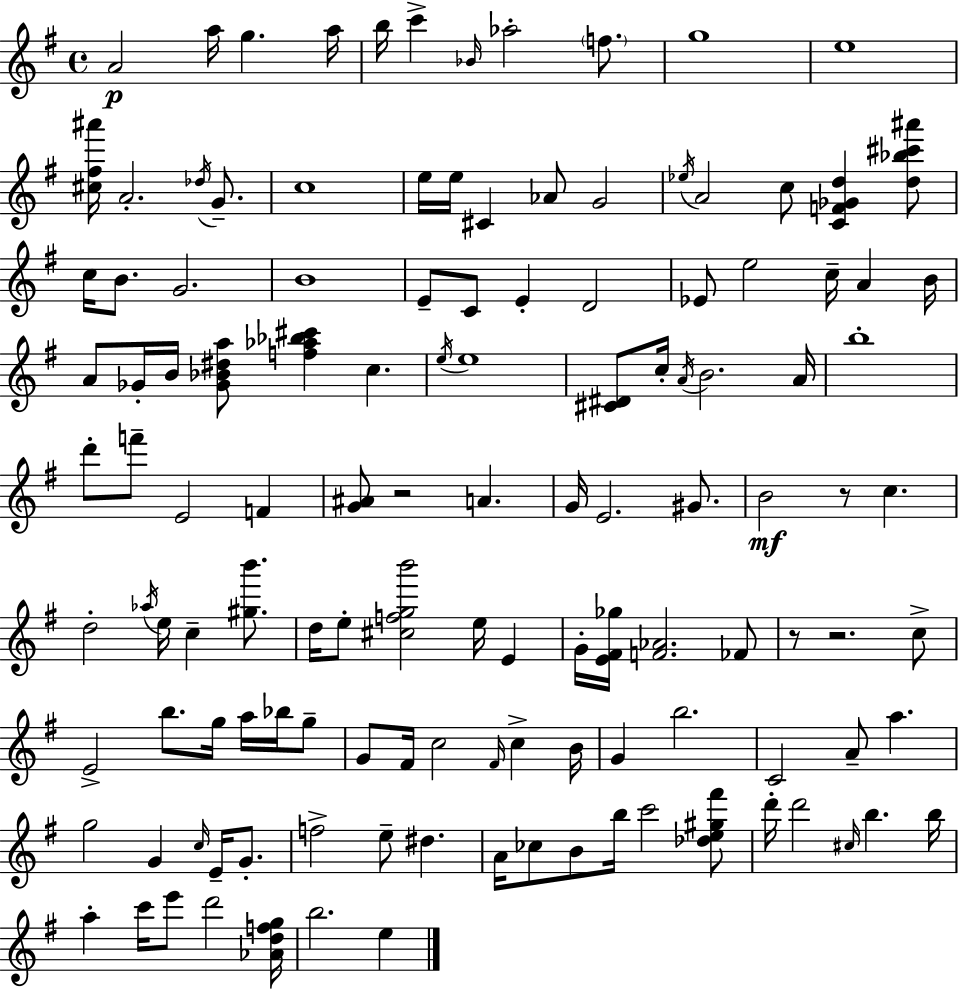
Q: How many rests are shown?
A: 4